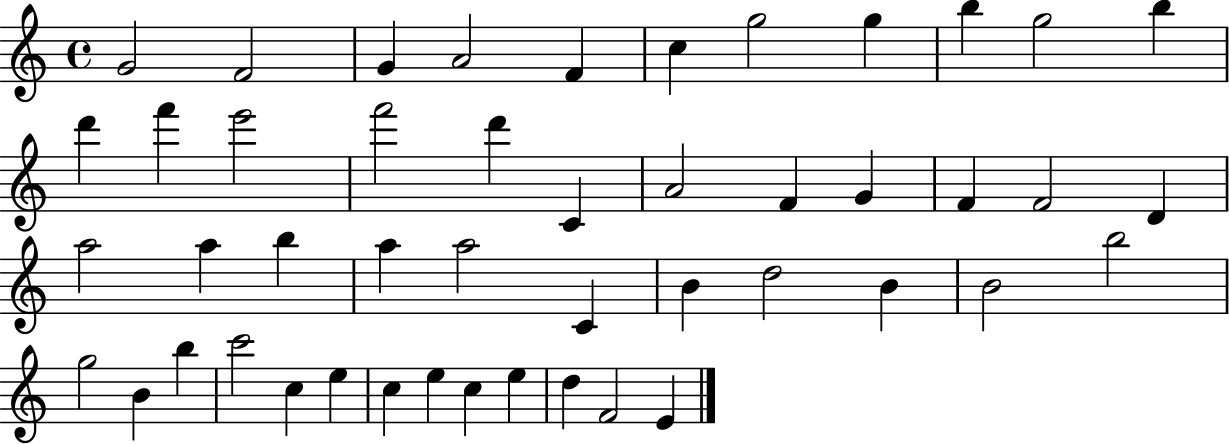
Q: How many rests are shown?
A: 0